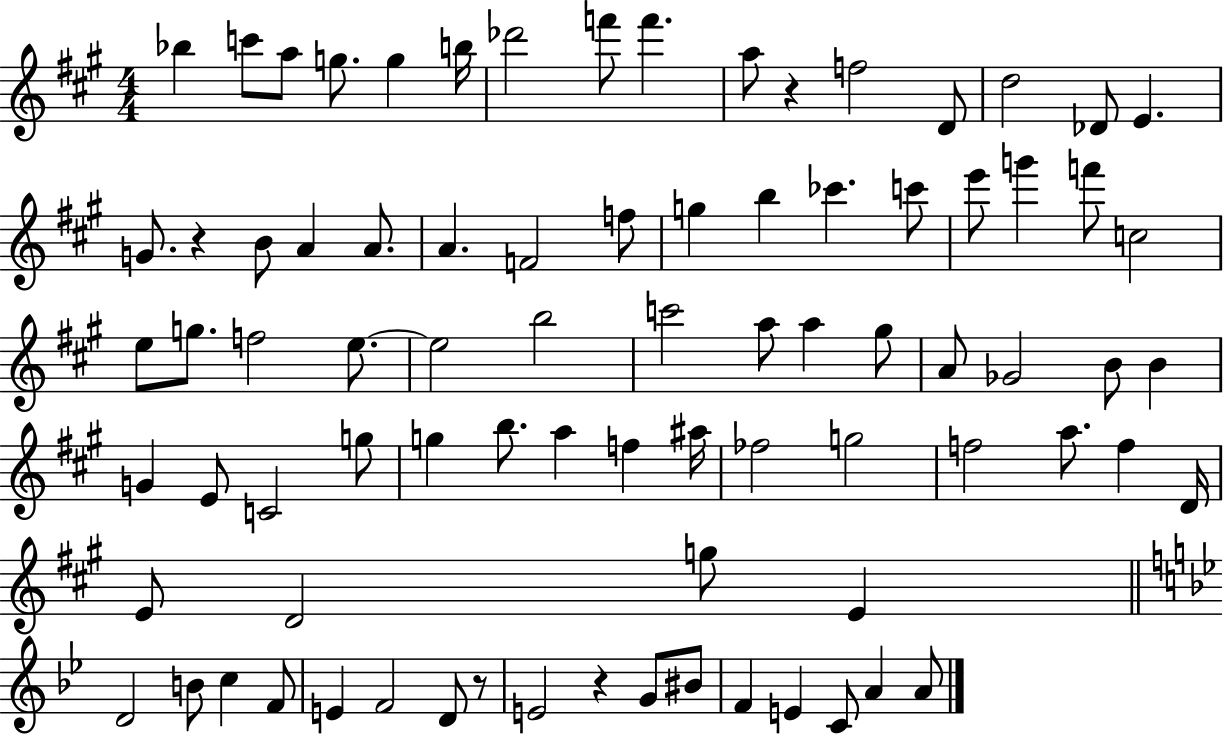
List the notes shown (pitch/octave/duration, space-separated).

Bb5/q C6/e A5/e G5/e. G5/q B5/s Db6/h F6/e F6/q. A5/e R/q F5/h D4/e D5/h Db4/e E4/q. G4/e. R/q B4/e A4/q A4/e. A4/q. F4/h F5/e G5/q B5/q Cb6/q. C6/e E6/e G6/q F6/e C5/h E5/e G5/e. F5/h E5/e. E5/h B5/h C6/h A5/e A5/q G#5/e A4/e Gb4/h B4/e B4/q G4/q E4/e C4/h G5/e G5/q B5/e. A5/q F5/q A#5/s Fb5/h G5/h F5/h A5/e. F5/q D4/s E4/e D4/h G5/e E4/q D4/h B4/e C5/q F4/e E4/q F4/h D4/e R/e E4/h R/q G4/e B#4/e F4/q E4/q C4/e A4/q A4/e